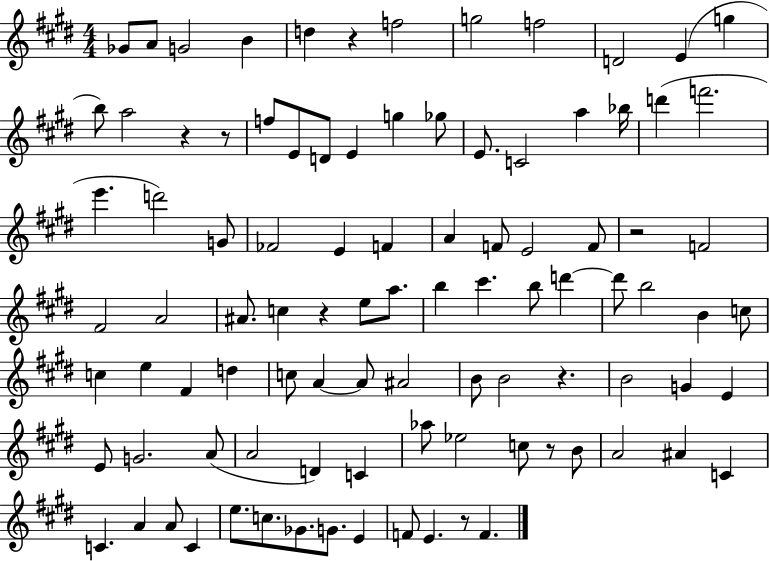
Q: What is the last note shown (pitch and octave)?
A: F4